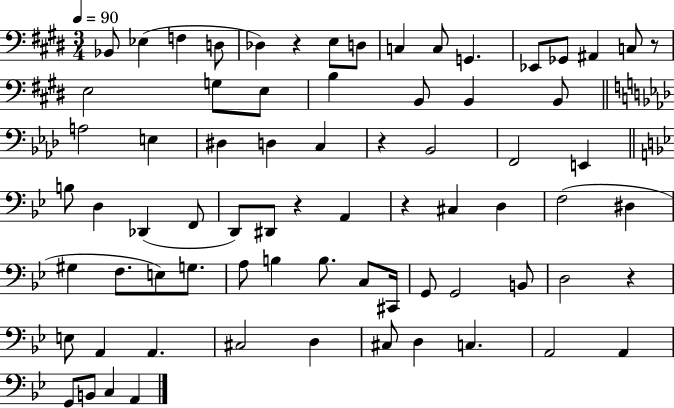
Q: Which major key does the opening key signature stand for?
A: E major